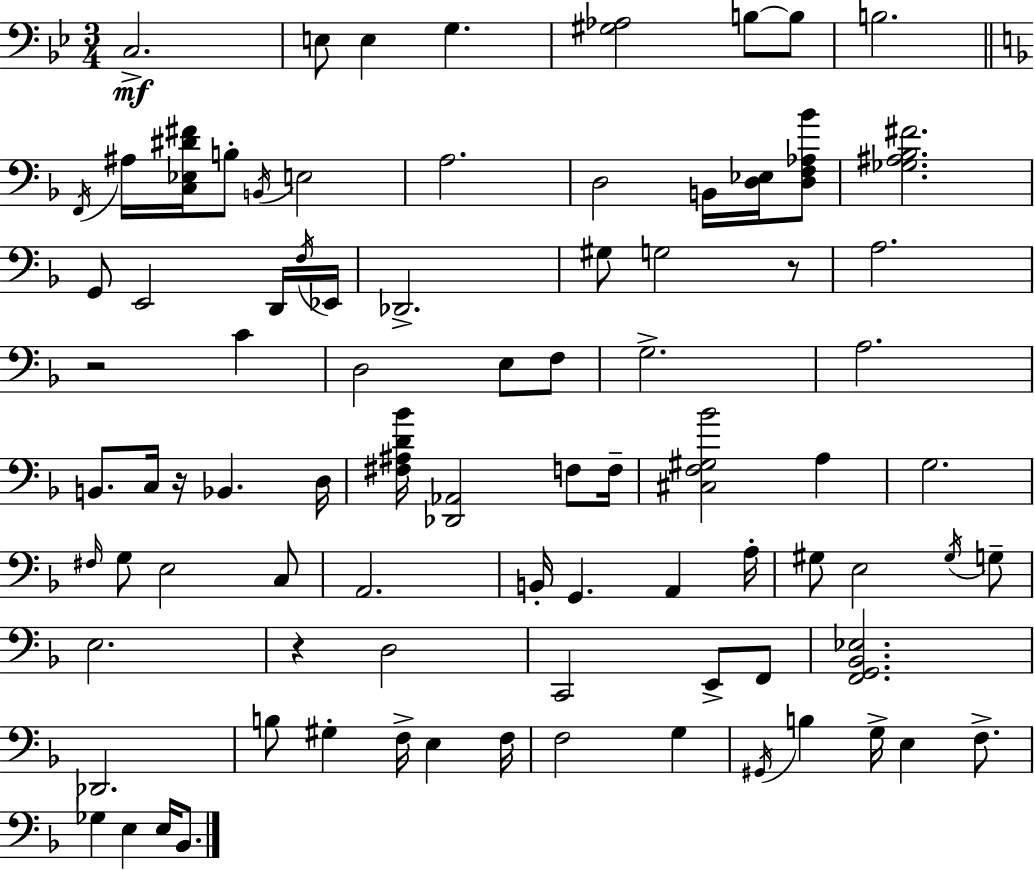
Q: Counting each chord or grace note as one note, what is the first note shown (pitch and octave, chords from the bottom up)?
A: C3